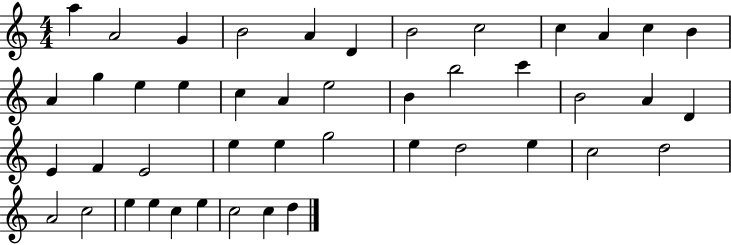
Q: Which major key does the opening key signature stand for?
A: C major